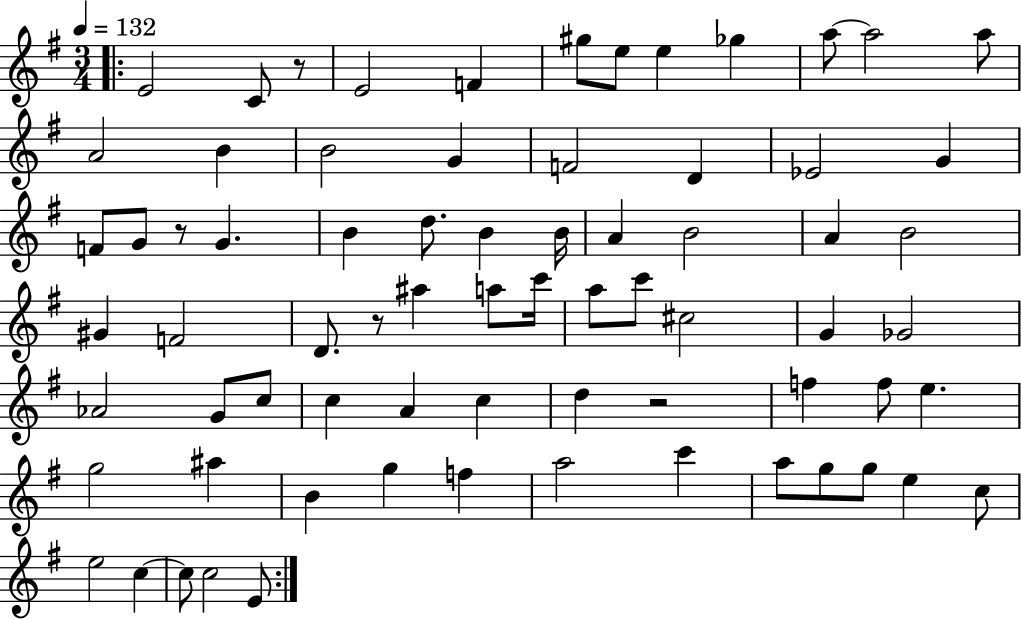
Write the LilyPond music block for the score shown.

{
  \clef treble
  \numericTimeSignature
  \time 3/4
  \key g \major
  \tempo 4 = 132
  \repeat volta 2 { \bar ".|:" e'2 c'8 r8 | e'2 f'4 | gis''8 e''8 e''4 ges''4 | a''8~ a''2 a''8 | \break a'2 b'4 | b'2 g'4 | f'2 d'4 | ees'2 g'4 | \break f'8 g'8 r8 g'4. | b'4 d''8. b'4 b'16 | a'4 b'2 | a'4 b'2 | \break gis'4 f'2 | d'8. r8 ais''4 a''8 c'''16 | a''8 c'''8 cis''2 | g'4 ges'2 | \break aes'2 g'8 c''8 | c''4 a'4 c''4 | d''4 r2 | f''4 f''8 e''4. | \break g''2 ais''4 | b'4 g''4 f''4 | a''2 c'''4 | a''8 g''8 g''8 e''4 c''8 | \break e''2 c''4~ | c''8 c''2 e'8 | }
}